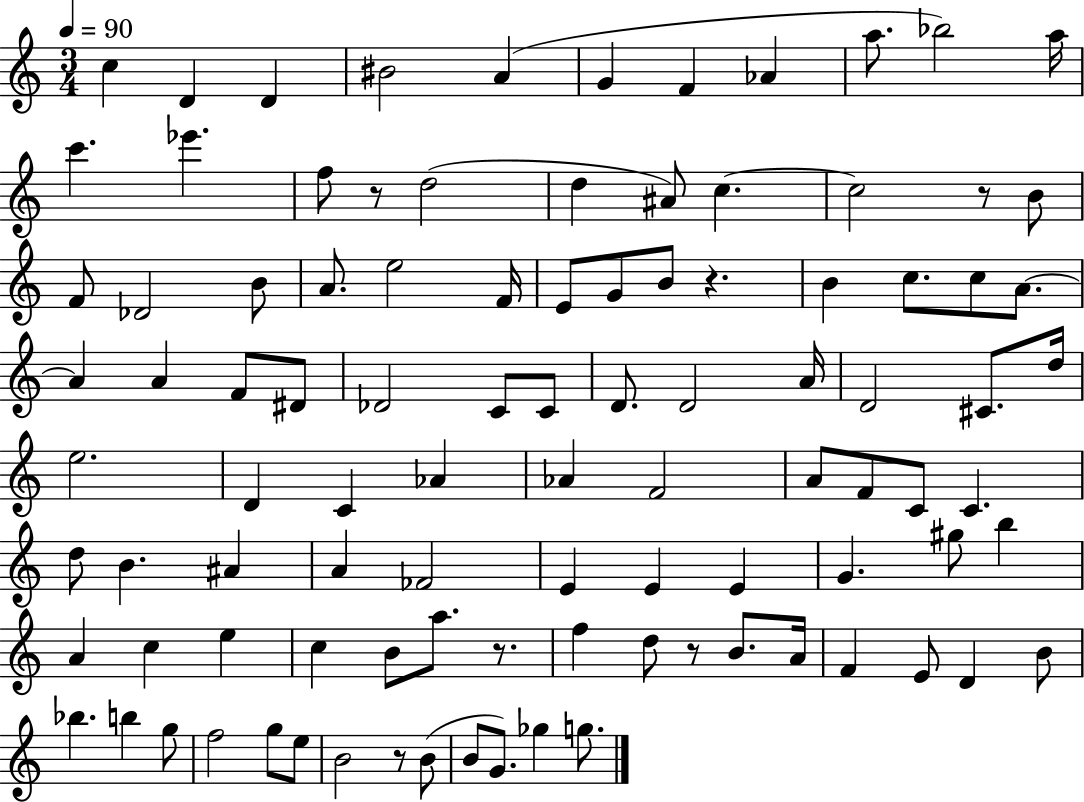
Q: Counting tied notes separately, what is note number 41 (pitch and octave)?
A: D4